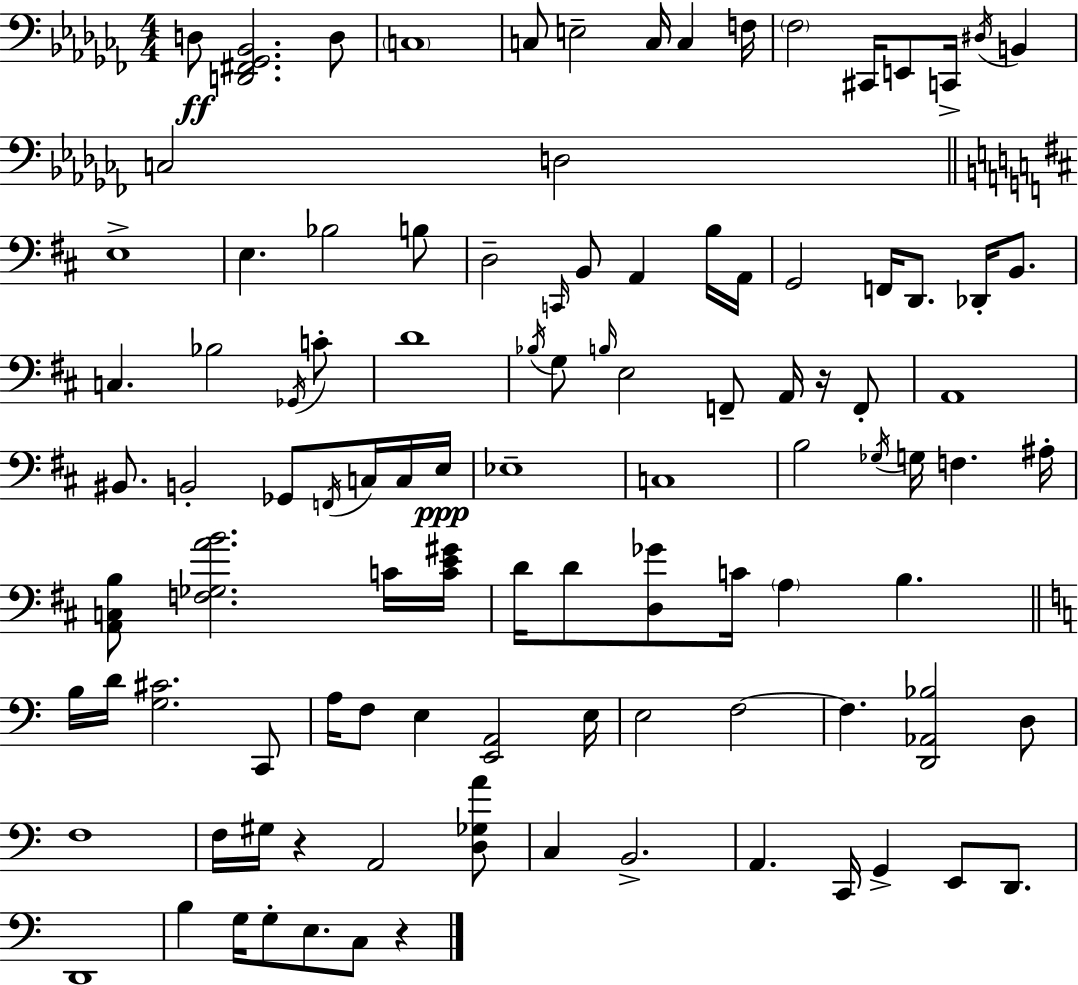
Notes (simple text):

D3/e [D2,F#2,Gb2,Bb2]/h. D3/e C3/w C3/e E3/h C3/s C3/q F3/s Fb3/h C#2/s E2/e C2/s {D#3/s} B2/q C3/h D3/h E3/w E3/q. Bb3/h B3/e D3/h {C2/s} B2/e A2/q B3/s A2/s G2/h F2/s D2/e. Db2/s B2/e. C3/q. Bb3/h {Gb2/s} C4/e D4/w {Bb3/s} G3/e {B3/s} E3/h F2/e A2/s R/s F2/e A2/w B#2/e. B2/h Gb2/e {F2/s} C3/s C3/s E3/s Eb3/w C3/w B3/h {Gb3/s} G3/s F3/q. A#3/s [A2,C3,B3]/e [F3,Gb3,A4,B4]/h. C4/s [C4,E4,G#4]/s D4/s D4/e [D3,Gb4]/e C4/s A3/q B3/q. B3/s D4/s [G3,C#4]/h. C2/e A3/s F3/e E3/q [E2,A2]/h E3/s E3/h F3/h F3/q. [D2,Ab2,Bb3]/h D3/e F3/w F3/s G#3/s R/q A2/h [D3,Gb3,A4]/e C3/q B2/h. A2/q. C2/s G2/q E2/e D2/e. D2/w B3/q G3/s G3/e E3/e. C3/e R/q